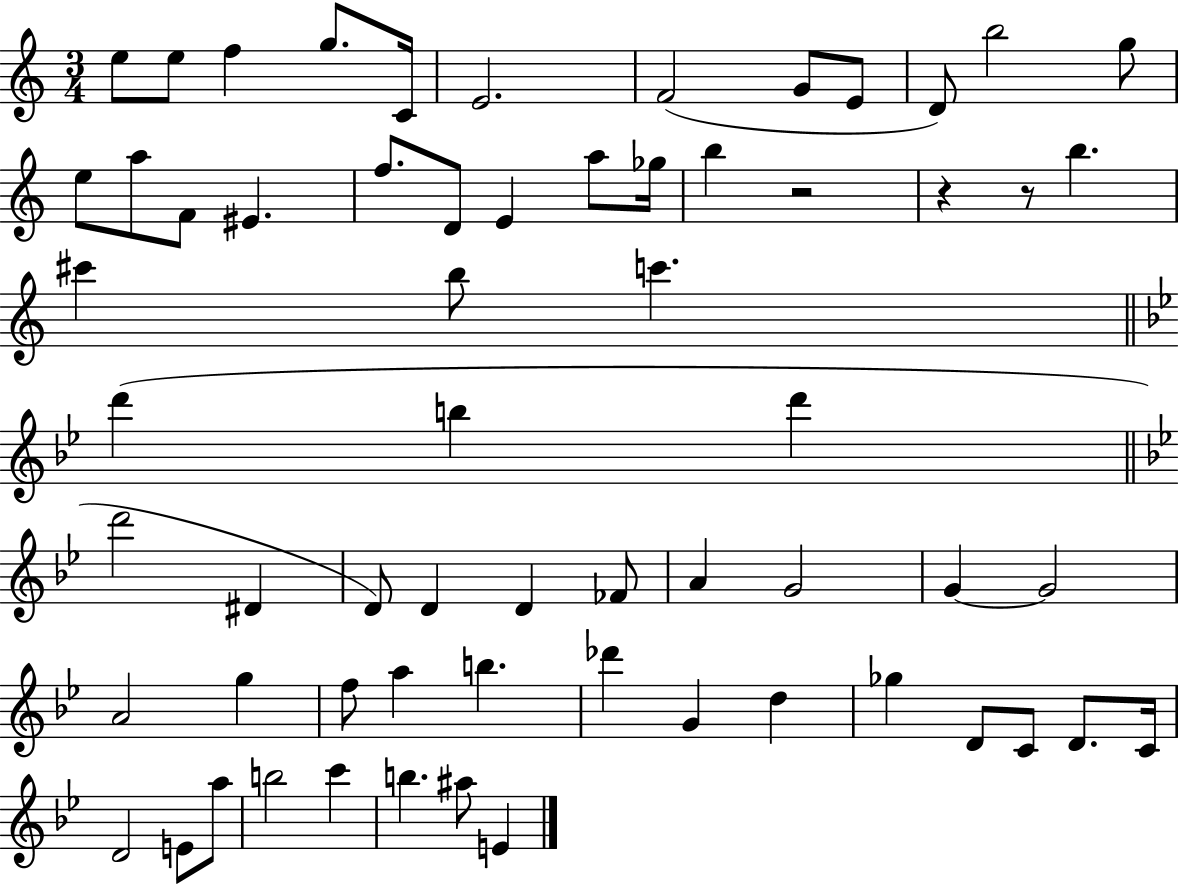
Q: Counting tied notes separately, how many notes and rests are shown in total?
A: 63